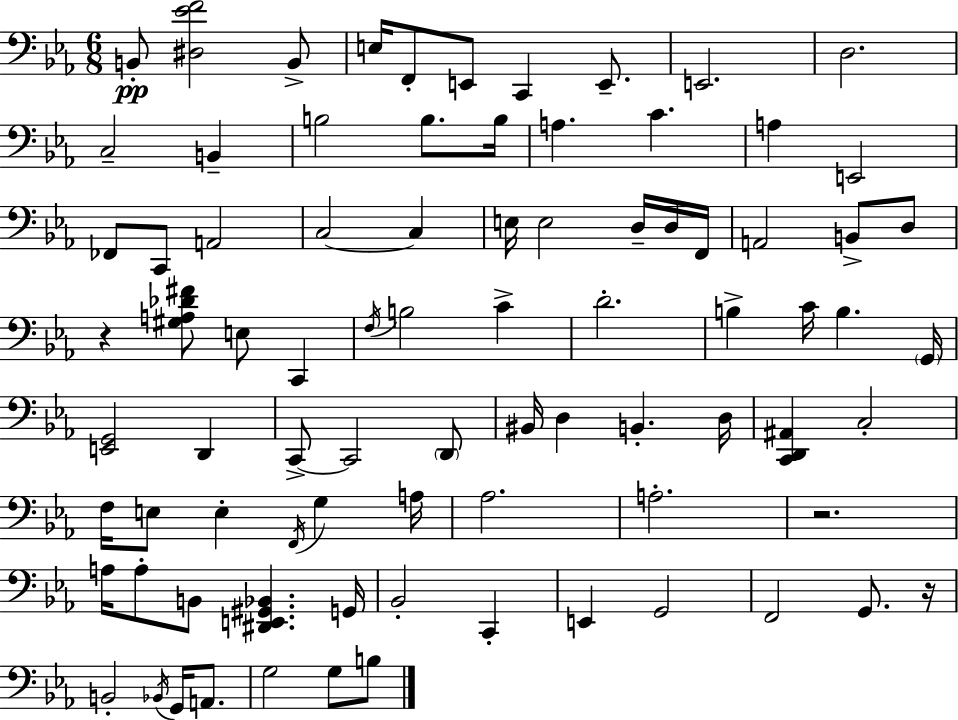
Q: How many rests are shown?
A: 3